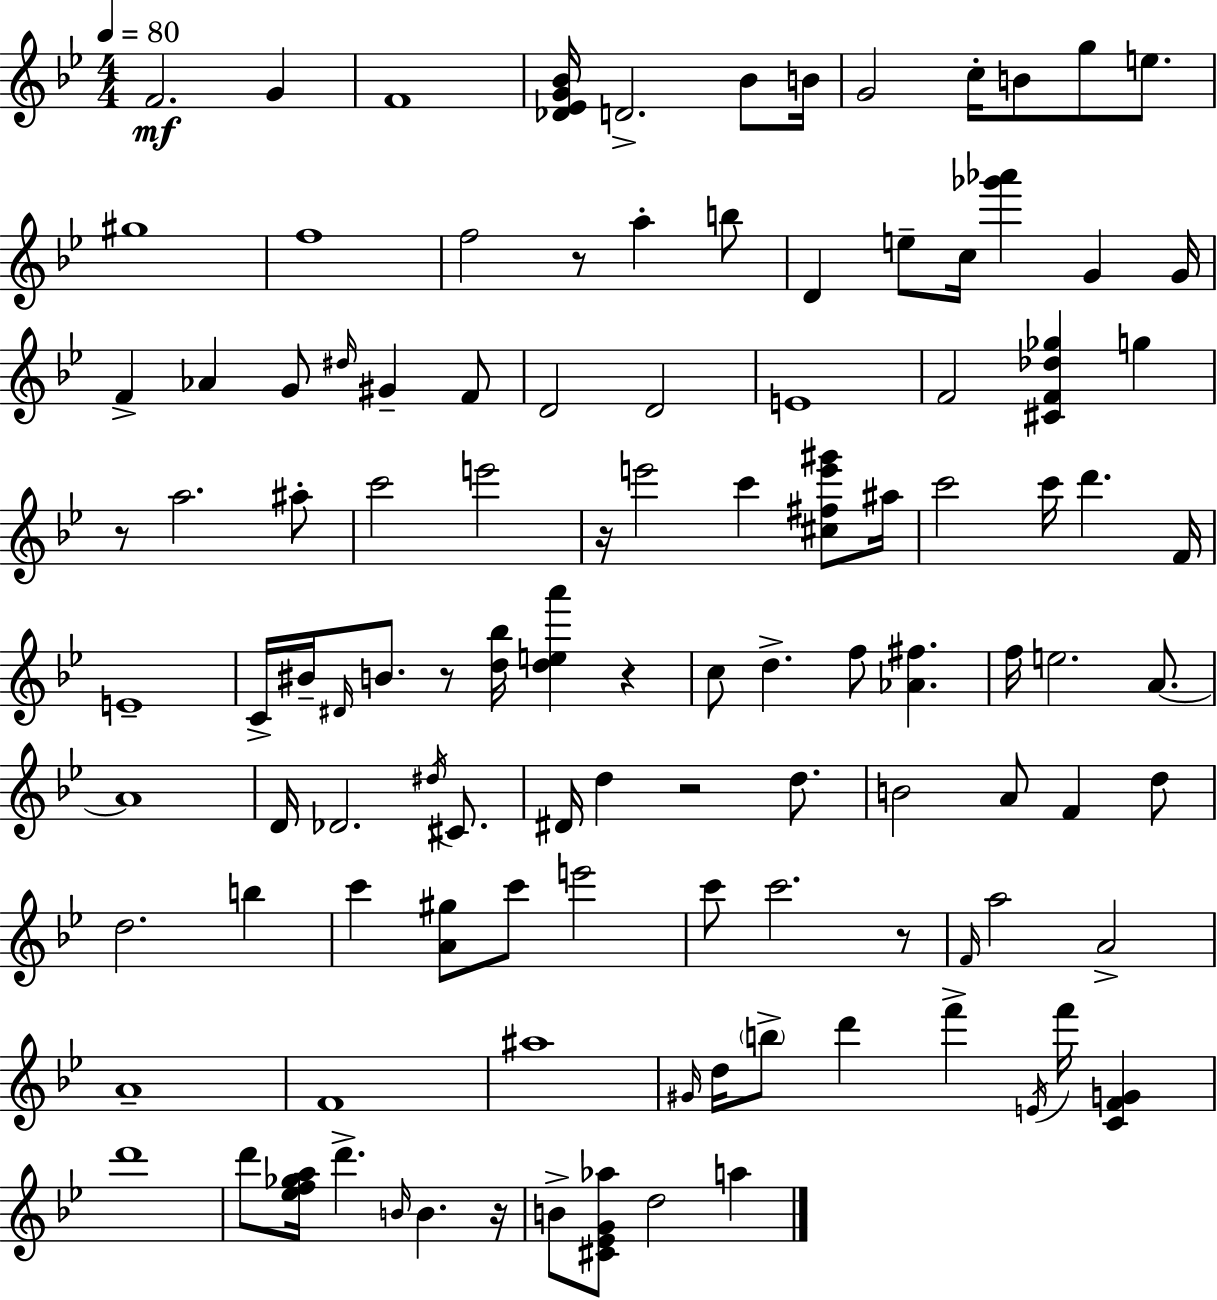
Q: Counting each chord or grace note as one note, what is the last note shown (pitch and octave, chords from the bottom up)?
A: A5